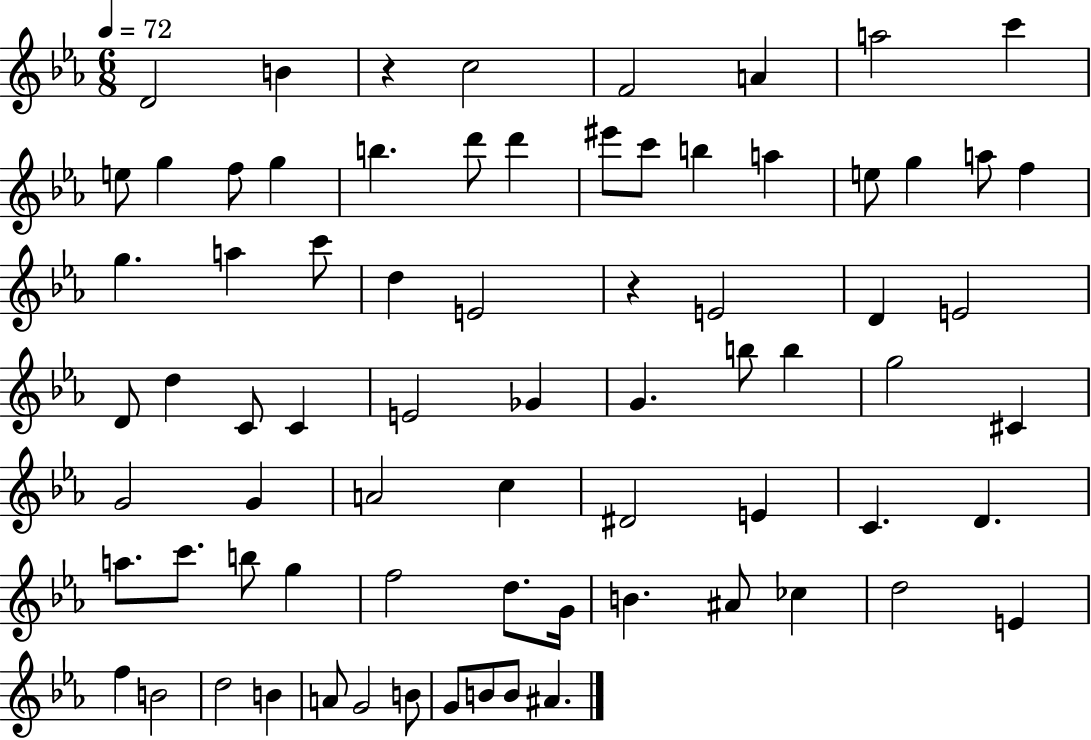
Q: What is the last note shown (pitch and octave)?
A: A#4